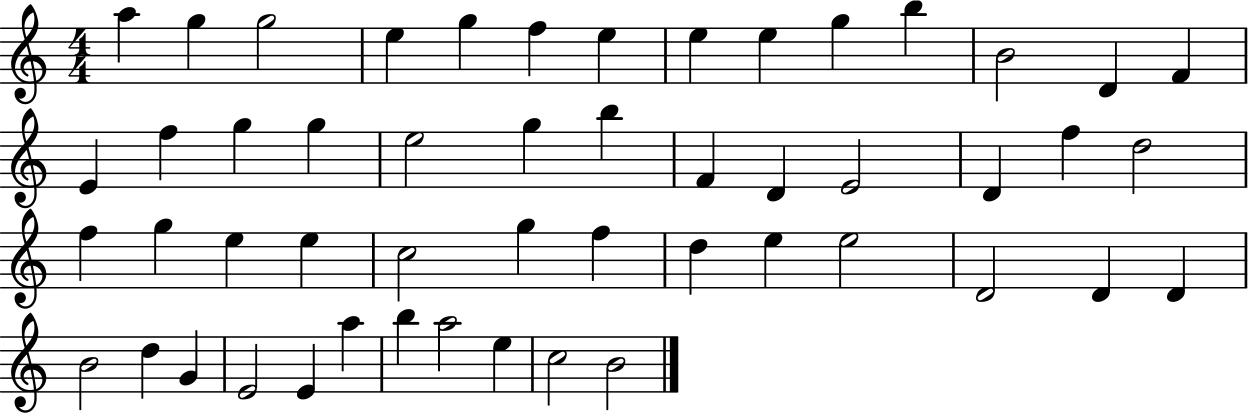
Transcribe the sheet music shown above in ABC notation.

X:1
T:
M:4/4
L:1/8
K:C
a2 g2 g4 | e2 g2 f2 e2 | e2 e2 g2 b2 | B4 D2 F2 |
E2 f2 g2 g2 | e4 g2 b2 | F2 D2 E4 | D2 f2 d4 |
f2 g2 e2 e2 | c4 g2 f2 | d2 e2 e4 | D4 D2 D2 |
B4 d2 G2 | E4 E2 a2 | b2 a4 e2 | c4 B4 |]